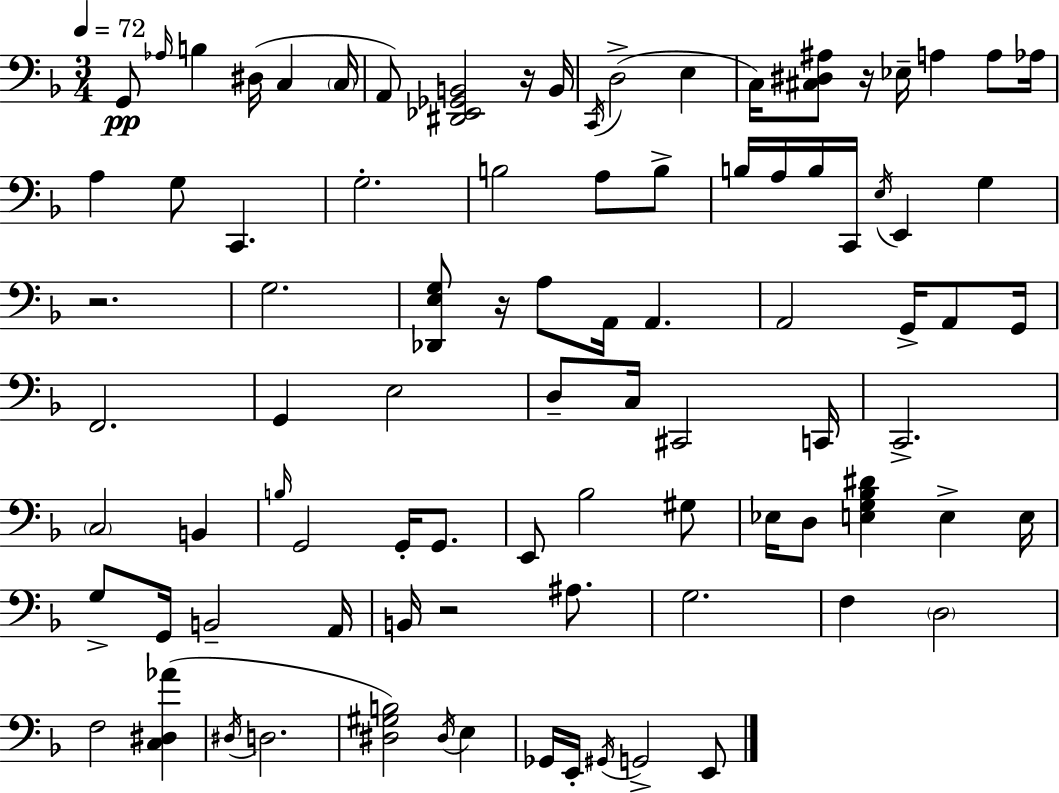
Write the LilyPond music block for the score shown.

{
  \clef bass
  \numericTimeSignature
  \time 3/4
  \key d \minor
  \tempo 4 = 72
  g,8\pp \grace { aes16 } b4 dis16( c4 \parenthesize c16 | a,8) <dis, ees, ges, b,>2 r16 b,16 | \acciaccatura { c,16 } d2->( e4 | c16) <cis dis ais>8 r16 ees16-- a4 a8 aes16 | \break a4 g8 c,4. | g2.-. | b2 a8 b8-> | b16 a16 b16 c,16 \acciaccatura { e16 } e,4 g4 | \break r2. | g2. | <des, e g>8 r16 a8 a,16 a,4. | a,2 g,16-> a,8 g,16 | \break f,2. | g,4 e2 | d8-- c16 cis,2 c,16 | c,2.-> | \break \parenthesize c2 b,4 | \grace { b16 } g,2 g,16-. g,8. | e,8 bes2 gis8 | ees16 d8 <e g bes dis'>4 e4-> e16 | \break g8-> g,16 b,2-- a,16 | b,16 r2 ais8. | g2. | f4 \parenthesize d2 | \break f2 <c dis aes'>4( | \acciaccatura { dis16 } d2. | <dis gis b>2) \acciaccatura { dis16 } e4 | ges,16 e,16-. \acciaccatura { gis,16 } g,2-> e,8 | \break \bar "|."
}